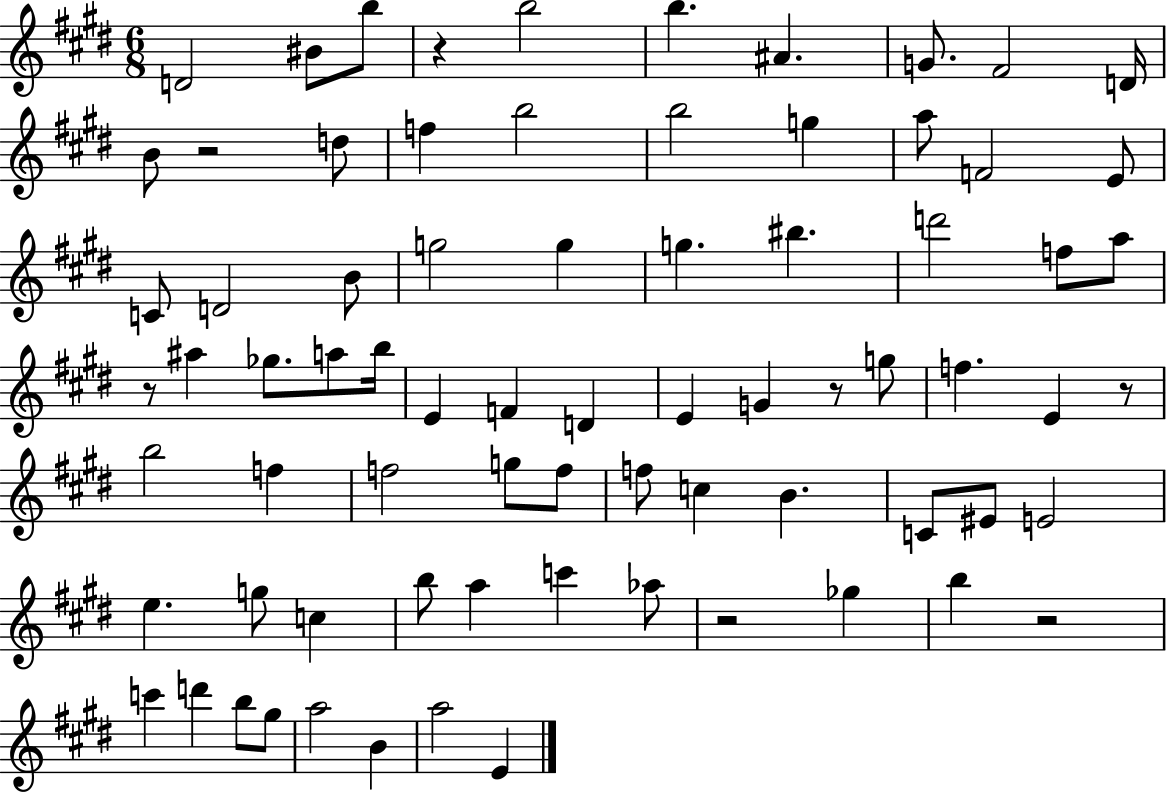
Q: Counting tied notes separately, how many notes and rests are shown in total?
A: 75